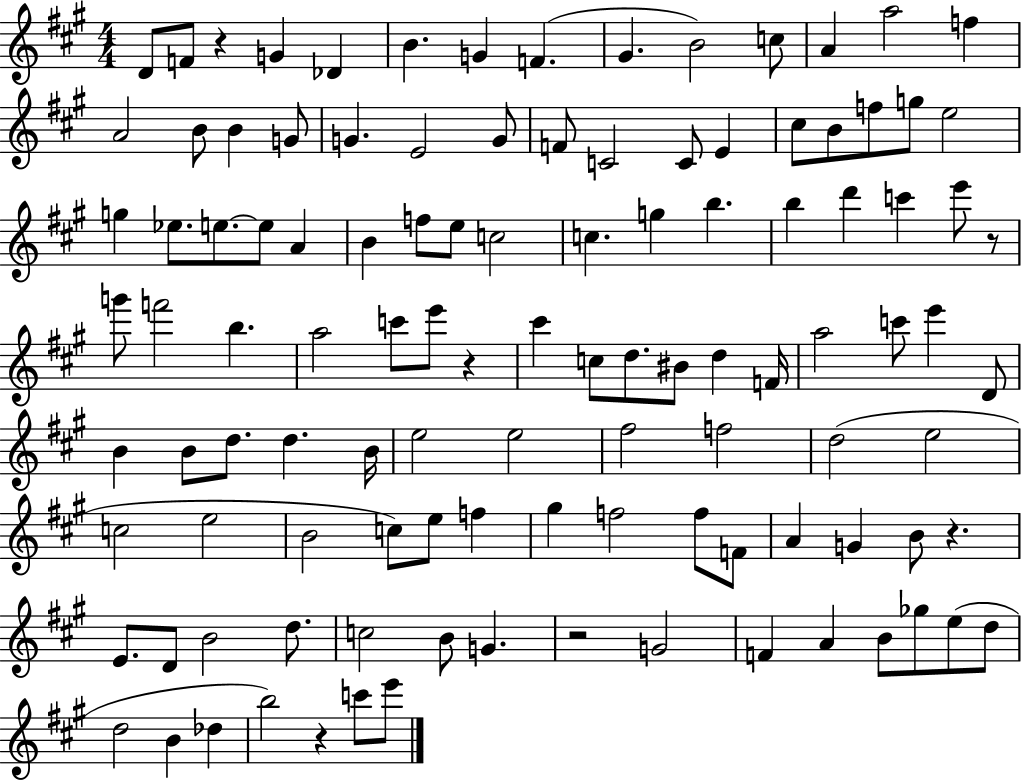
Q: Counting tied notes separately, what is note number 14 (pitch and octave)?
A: A4